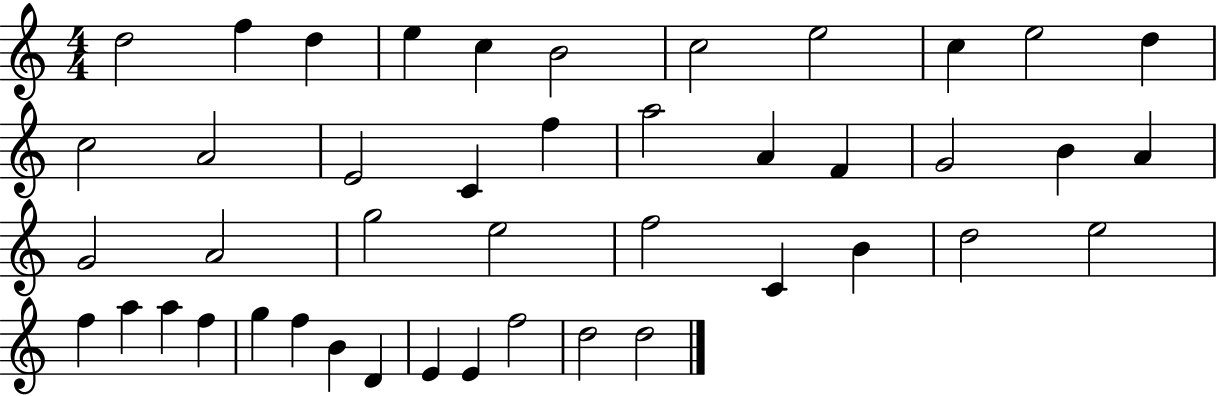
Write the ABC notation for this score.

X:1
T:
M:4/4
L:1/8
K:C
d4 f2 d2 | e2 c2 B4 | c4 e4 | c2 e4 d2 |
c4 A4 | E4 C2 f2 | a4 A2 F2 | G4 B2 A2 |
G4 A4 | g4 e4 | f4 C2 B2 | d4 e4 |
f2 a2 a2 f2 | g2 f2 B2 D2 | E2 E2 f4 | d4 d4 |]